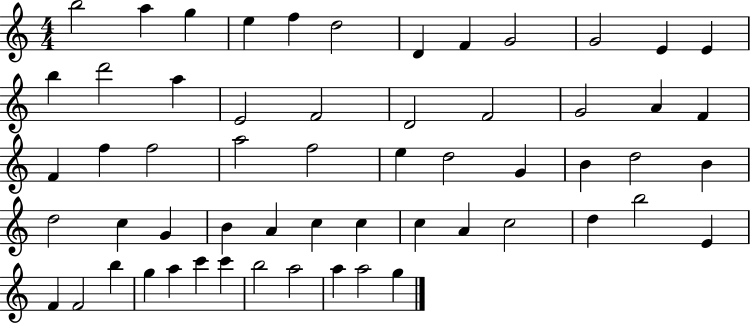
B5/h A5/q G5/q E5/q F5/q D5/h D4/q F4/q G4/h G4/h E4/q E4/q B5/q D6/h A5/q E4/h F4/h D4/h F4/h G4/h A4/q F4/q F4/q F5/q F5/h A5/h F5/h E5/q D5/h G4/q B4/q D5/h B4/q D5/h C5/q G4/q B4/q A4/q C5/q C5/q C5/q A4/q C5/h D5/q B5/h E4/q F4/q F4/h B5/q G5/q A5/q C6/q C6/q B5/h A5/h A5/q A5/h G5/q